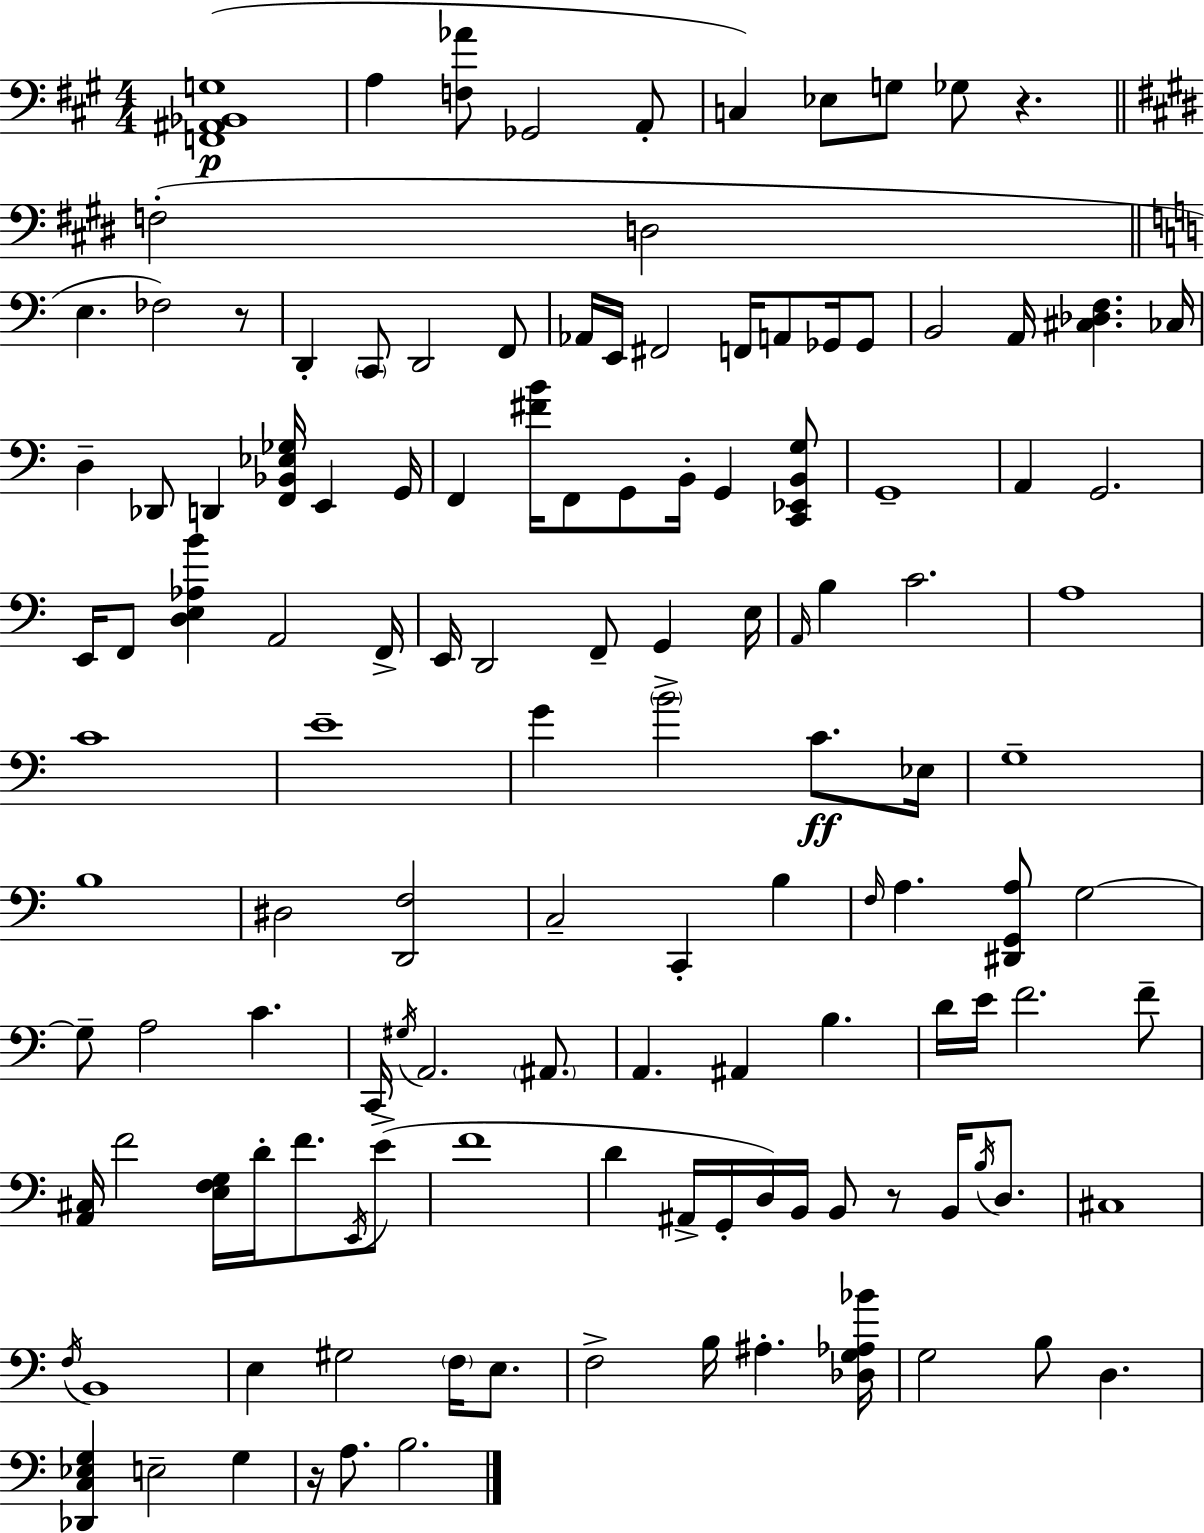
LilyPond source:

{
  \clef bass
  \numericTimeSignature
  \time 4/4
  \key a \major
  <f, ais, bes, g>1(\p | a4 <f aes'>8 ges,2 a,8-. | c4) ees8 g8 ges8 r4. | \bar "||" \break \key e \major f2-.( d2 | \bar "||" \break \key a \minor e4. fes2) r8 | d,4-. \parenthesize c,8 d,2 f,8 | aes,16 e,16 fis,2 f,16 a,8 ges,16 ges,8 | b,2 a,16 <cis des f>4. ces16 | \break d4-- des,8 d,4 <f, bes, ees ges>16 e,4 g,16 | f,4 <fis' b'>16 f,8 g,8 b,16-. g,4 <c, ees, b, g>8 | g,1-- | a,4 g,2. | \break e,16 f,8 <d e aes b'>4 a,2 f,16-> | e,16 d,2 f,8-- g,4 e16 | \grace { a,16 } b4 c'2. | a1 | \break c'1 | e'1-- | g'4 \parenthesize b'2-> c'8.\ff ees16 | g1-- | \break b1 | dis2 <d, f>2 | c2-- c,4-. b4 | \grace { f16 } a4. <dis, g, a>8 g2~ | \break g8-- a2 c'4. | c,16 \acciaccatura { gis16 } a,2. \parenthesize ais,8. | a,4. ais,4 b4. | d'16 e'16 f'2. f'8-- | \break <a, cis>16 f'2 <e f g>16 d'16-. f'8. \acciaccatura { e,16 } e'8->( | f'1 | d'4 ais,16-> g,16-. d16) b,16 b,8 r8 b,16 \acciaccatura { b16 } d8. | cis1 | \break \acciaccatura { f16 } b,1 | e4 gis2 \parenthesize f16 e8. | f2-> b16 ais4.-. <des g aes bes'>16 | g2 b8 d4. | \break <des, c ees g>4 e2-- g4 | r16 a8. b2. | \bar "|."
}